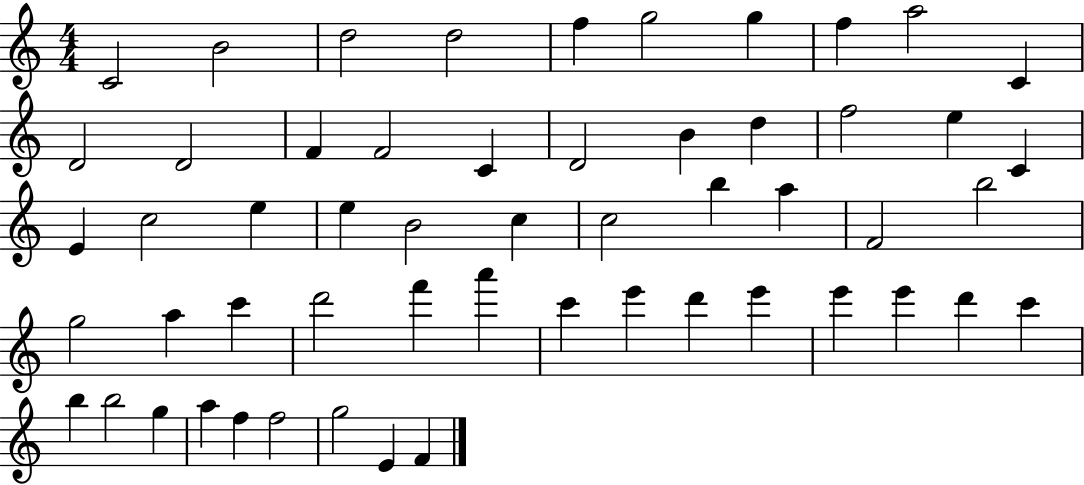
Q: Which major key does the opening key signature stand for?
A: C major